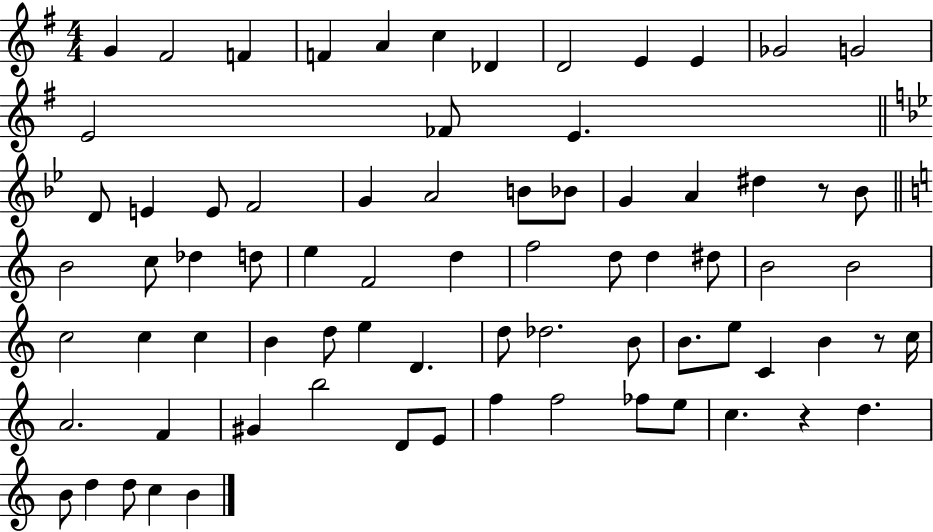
G4/q F#4/h F4/q F4/q A4/q C5/q Db4/q D4/h E4/q E4/q Gb4/h G4/h E4/h Fb4/e E4/q. D4/e E4/q E4/e F4/h G4/q A4/h B4/e Bb4/e G4/q A4/q D#5/q R/e Bb4/e B4/h C5/e Db5/q D5/e E5/q F4/h D5/q F5/h D5/e D5/q D#5/e B4/h B4/h C5/h C5/q C5/q B4/q D5/e E5/q D4/q. D5/e Db5/h. B4/e B4/e. E5/e C4/q B4/q R/e C5/s A4/h. F4/q G#4/q B5/h D4/e E4/e F5/q F5/h Fb5/e E5/e C5/q. R/q D5/q. B4/e D5/q D5/e C5/q B4/q